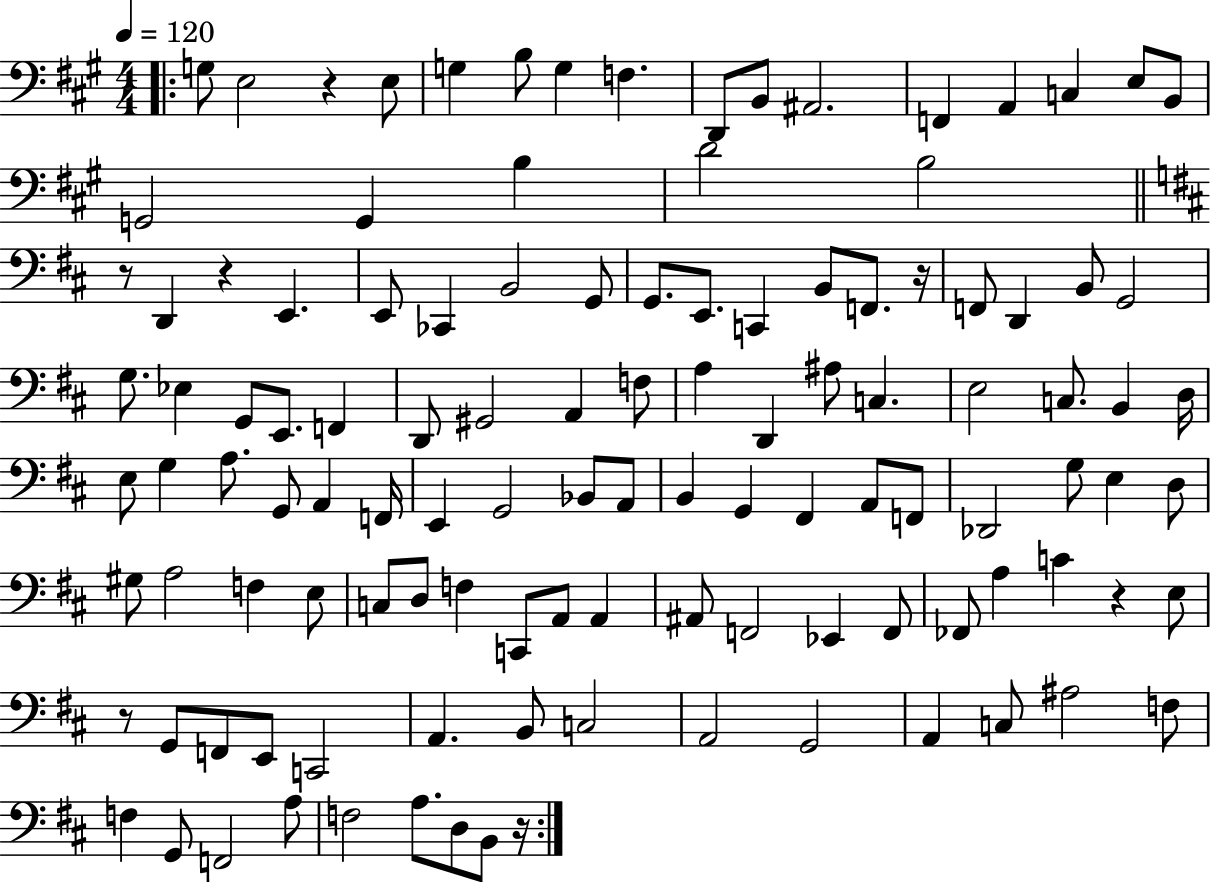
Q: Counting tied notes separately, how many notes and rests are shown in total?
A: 117